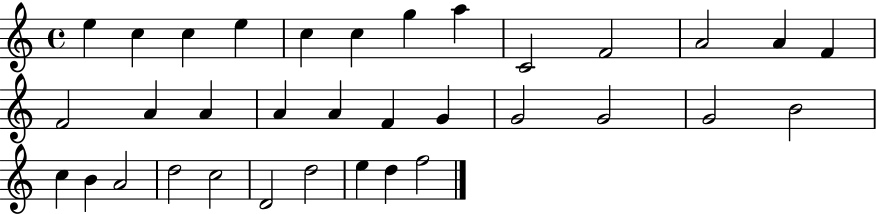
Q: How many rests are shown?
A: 0